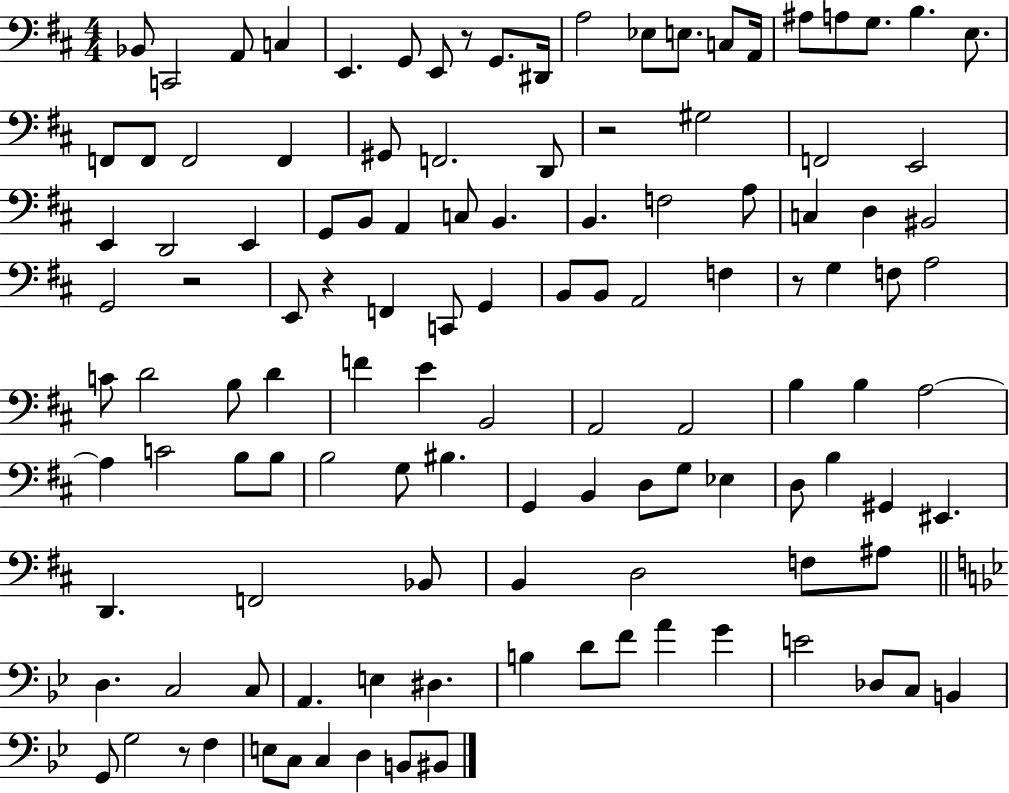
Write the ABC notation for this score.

X:1
T:
M:4/4
L:1/8
K:D clef=bass
_B,, =C,,4 A,, =C,2 | E,,3 G,, E,, z G,,3/2 ^D,,/2 | A,4 _E, =E,3/2 =C, A,,/2 | ^A, =A, G,3/2 B,3 E,3/2 |
=F,, =F,, =F,,4 =F,,2 | ^G,, =F,,6 D,, | z4 ^G,4 | =F,,4 E,,4 |
E,,2 D,,4 E,,2 | G,, B,, A,,2 =C, B,,3 | B,,3 =F,4 A, | =C,2 D,2 ^B,,4 |
G,,4 z4 | E,, z2 =F,,2 =C,, G,,2 | B,, B,, A,,4 =F,2 | z G,2 =F, A,4 |
=C D4 B, D2 | =F2 E2 B,,4 | A,,4 A,,4 | B,2 B,2 A,4- |
A,2 =C4 B, B, | B,4 G, ^B,3 | G,,2 B,,2 D, G, _E,2 | D, B,2 ^G,,2 ^E,,3 |
D,,3 =F,,4 _B,, | B,,2 D,4 =F, ^A, ||
K:Bb clef=bass
D,3 C,4 C, | A,,3 =E,2 ^D,3 | =B,2 D F A2 G2 | =E4 _D, C, =B,,2 |
G,, G,4 z F,2 | =E, C, C,2 D,2 =B,, ^B,, |]